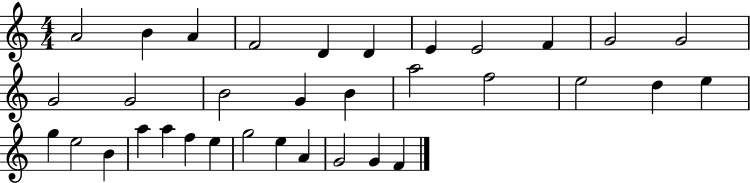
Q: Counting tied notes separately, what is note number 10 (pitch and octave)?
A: G4